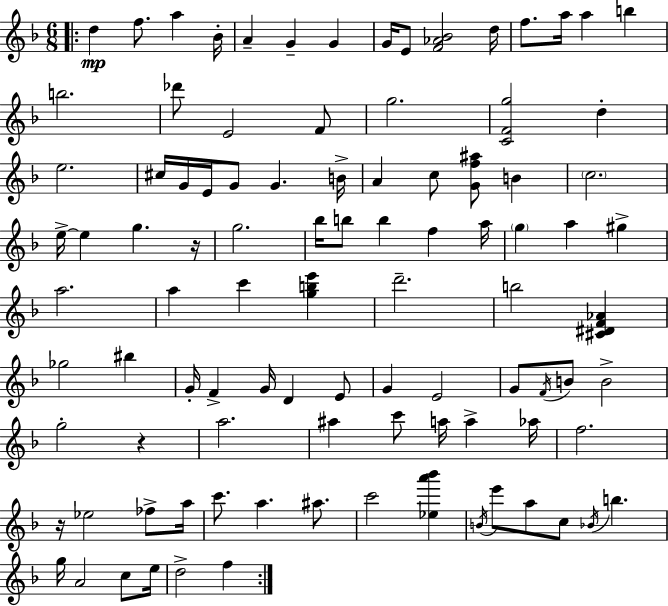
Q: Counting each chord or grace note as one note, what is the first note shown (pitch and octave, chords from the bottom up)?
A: D5